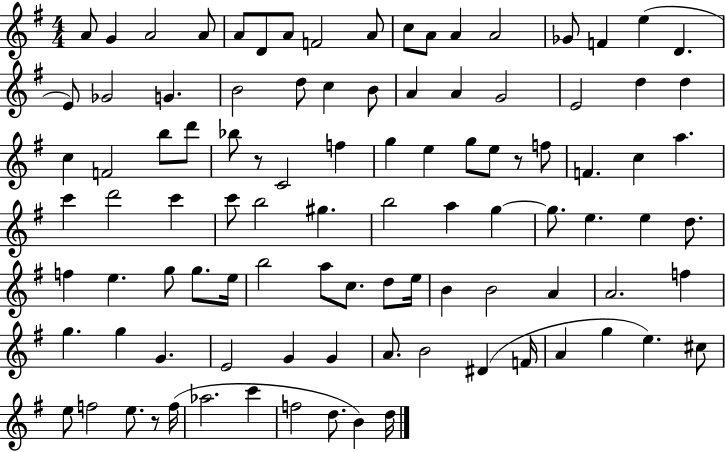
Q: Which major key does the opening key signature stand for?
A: G major